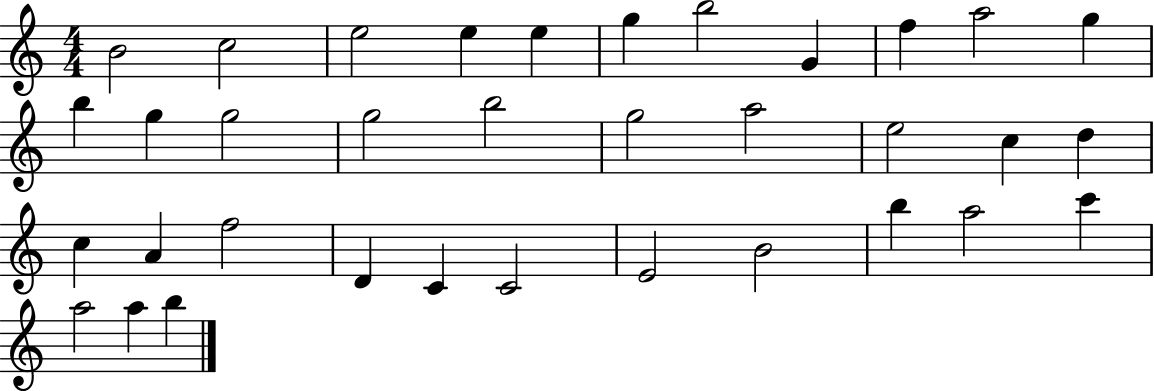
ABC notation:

X:1
T:
M:4/4
L:1/8
K:C
B4 c4 | e4 e2 e2 | g2 b4 G2 | f2 a4 g2 |
b2 g2 g4 | g4 b4 | g4 a4 | e4 c2 d2 |
c2 A2 f4 | D2 C2 C4 | E4 B4 | b2 a4 c'2 |
a4 a2 b2 |]